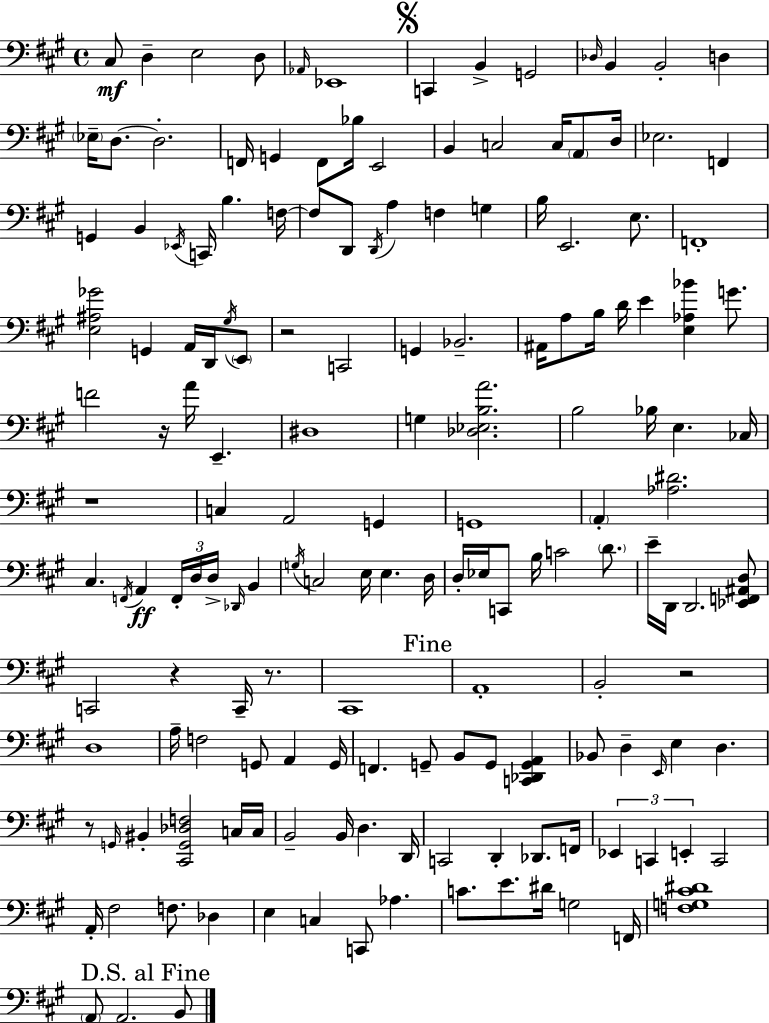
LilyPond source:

{
  \clef bass
  \time 4/4
  \defaultTimeSignature
  \key a \major
  cis8\mf d4-- e2 d8 | \grace { aes,16 } ees,1 | \mark \markup { \musicglyph "scripts.segno" } c,4 b,4-> g,2 | \grace { des16 } b,4 b,2-. d4 | \break \parenthesize ees16-- d8.~ d2.-. | f,16 g,4 f,8 bes16 e,2 | b,4 c2 c16 \parenthesize a,8 d16 | ees2. f,4 | \break g,4 b,4 \acciaccatura { ees,16 } c,16 b4. f16~ | f8 d,8 \acciaccatura { d,16 } a4 f4 g4 | b16 e,2. e8. | f,1-. | \break <e ais ges'>2 g,4 a,16 d,16 \acciaccatura { gis16 } \parenthesize e,8 | r2 c,2 | g,4 bes,2.-- | ais,16 a8 b16 d'16 e'4 <e aes bes'>4 g'8. | \break f'2 r16 a'16 e,4.-- | dis1 | g4 <des ees b a'>2. | b2 bes16 e4. ces16 | \break r1 | c4 a,2 g,4 | g,1 | \parenthesize a,4-. <aes dis'>2. | \break cis4. \acciaccatura { f,16 }\ff a,4 \tuplet 3/2 { f,16-. d16 d16-> } \grace { des,16 } b,4 | \acciaccatura { g16 } c2 e16 e4. d16 | d16-. ees16 c,8 b16 c'2 \parenthesize d'8. | e'16-- d,16 d,2. <ees, f, ais, d>8 | \break c,2 r4 c,16-- r8. | cis,1 | \once \override Score.RehearsalMark.break-visibility = #begin-of-line-invisible \once \override Score.RehearsalMark.self-alignment-X = #RIGHT \mark "Fine" a,1-. | b,2-. r2 | \break d1 | a16-- f2 g,8 a,4 g,16 | f,4. g,8-- b,8 g,8 <c, des, g, a,>4 | bes,8 d4-- \grace { e,16 } e4 d4. | \break r8 \grace { g,16 } bis,4-. <cis, g, des f>2 c16 c16 | b,2-- b,16 d4. d,16 | c,2 d,4-. des,8. f,16 | \tuplet 3/2 { ees,4 c,4 e,4-. } c,2 | \break a,16-. fis2 f8. des4 | e4 c4 c,8 aes4. | c'8. e'8. dis'16 g2 f,16 | <f g cis' dis'>1 | \break \parenthesize a,8 a,2. b,8 | \once \override Score.RehearsalMark.break-visibility = #begin-of-line-invisible \once \override Score.RehearsalMark.self-alignment-X = #RIGHT \mark "D.S. al Fine" \bar "|."
}